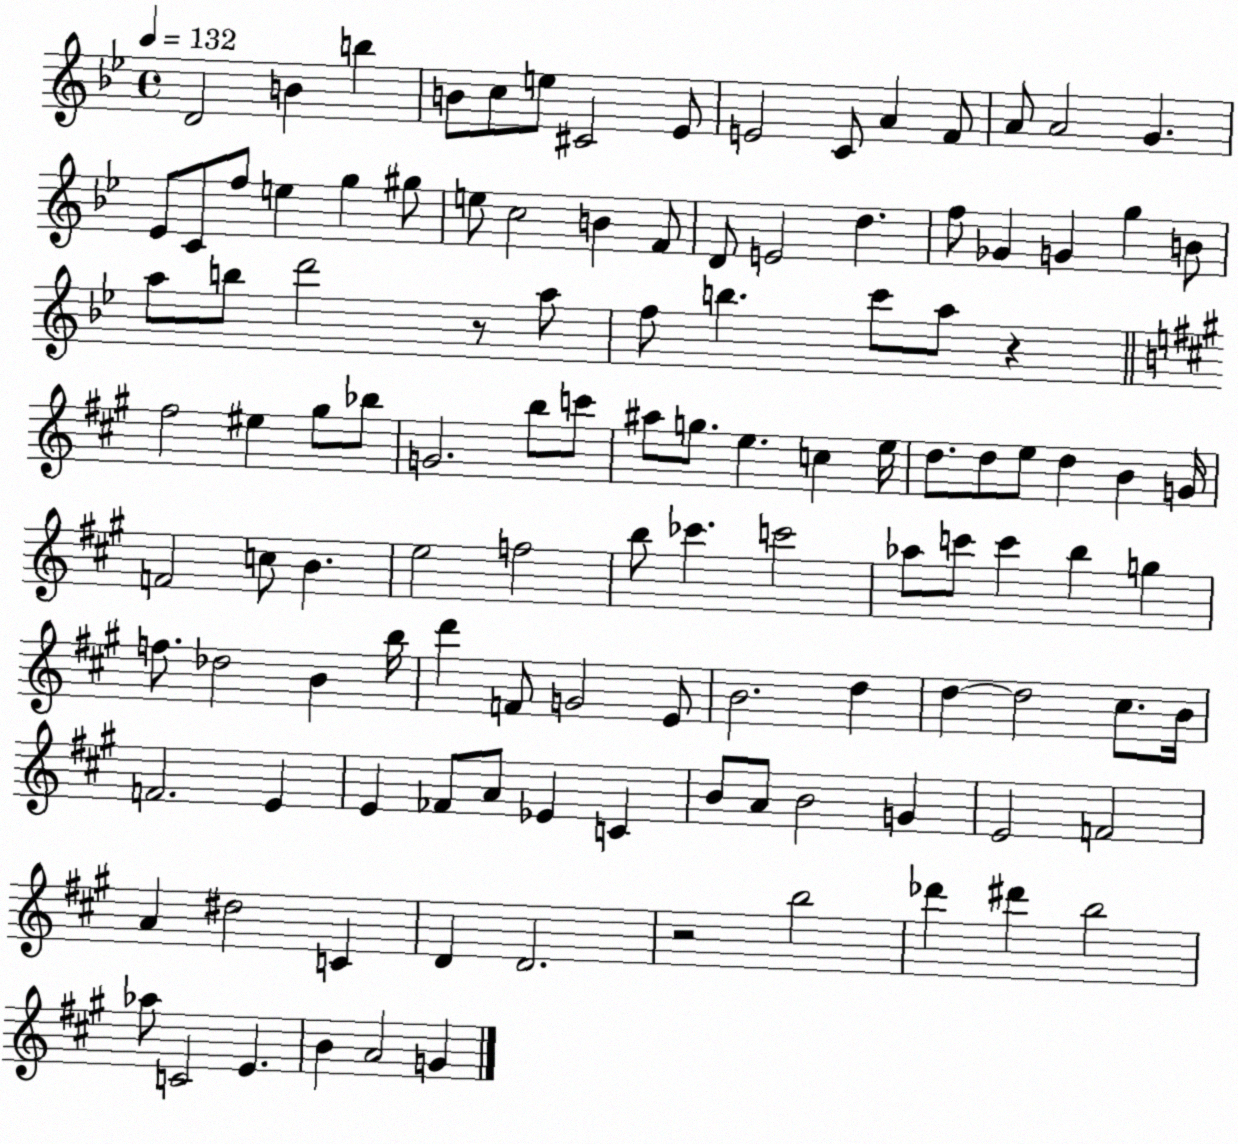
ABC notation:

X:1
T:
M:C
L:1/8
Q:1/4=132
K:Bb
D4 =B2 =b2 | =B c =e ^C4 _E | =E4 C A2 F | A A4 G3 |
E C f =e2 g2 ^g | =e c4 =B2 F | D =E4 d3 | f _G2 =G2 =g2 =B |
a =b d'4 z a | f =b3 c' a z2 ||
K:A
f4 ^e2 g _b | =G6 b =c' | ^a =g3/2 e3 =c2 e/2 | d3/2 d e d2 B2 =G/2 |
=F4 =c B3 | e4 =f4 | b _c'3 =c'4 | _a =c' =c'2 b2 =g2 |
=f3/2 _d4 B2 b/2 | d'2 =F =G4 E | B6 d2 | d2- d4 c3/2 B/2 |
=F6 E2 | E2 _F A _E2 =C2 | B A B4 =G2 | E4 =F4 |
A2 ^d4 =C2 | D2 D6 | z4 b4 | _d'2 ^d'2 b4 |
_a =C4 E3 | B2 A4 =G2 |]